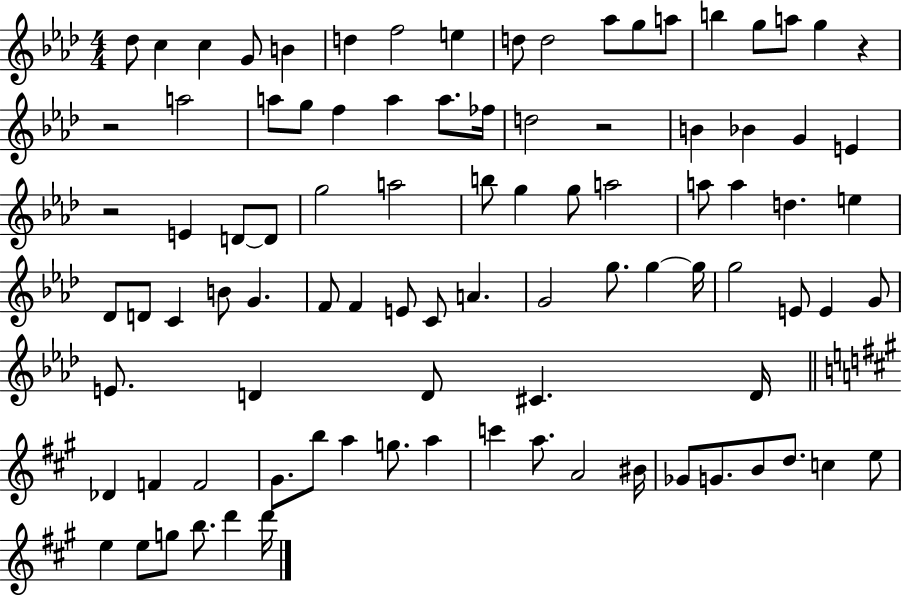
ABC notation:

X:1
T:
M:4/4
L:1/8
K:Ab
d c2 c2 G =B2 | =d2 f4 =e2 | =d =d4 a g =a | =b2 g =a g2 z2 |
z4 =a4 | =a g f2 =a2 =a3/2 _f/2 | =d4 z4 | =B2 _B2 G2 =E2 |
z4 =E2 =D- =D | g4 =a4 | =b g2 g =a4 | =a =a2 =d3 =e2 |
D =D C2 =B G3 | F F2 =E C =A3 | G4 g3/2 g2- g/2 | g4 =E =E2 G |
=E3/2 =D2 =D ^C3 =D/2 ||
K:A
_D2 =F2 =F4 | G3/2 b a2 =g3/2 a2 | =c'2 a3/2 A4 ^B/2 | _G =G3/2 B d3/2 =c2 e |
e2 e =g b3/2 d'2 d'/2 |]